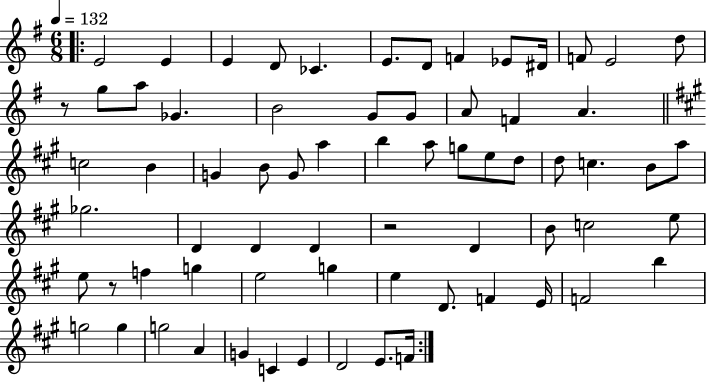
E4/h E4/q E4/q D4/e Cb4/q. E4/e. D4/e F4/q Eb4/e D#4/s F4/e E4/h D5/e R/e G5/e A5/e Gb4/q. B4/h G4/e G4/e A4/e F4/q A4/q. C5/h B4/q G4/q B4/e G4/e A5/q B5/q A5/e G5/e E5/e D5/e D5/e C5/q. B4/e A5/e Gb5/h. D4/q D4/q D4/q R/h D4/q B4/e C5/h E5/e E5/e R/e F5/q G5/q E5/h G5/q E5/q D4/e. F4/q E4/s F4/h B5/q G5/h G5/q G5/h A4/q G4/q C4/q E4/q D4/h E4/e. F4/s